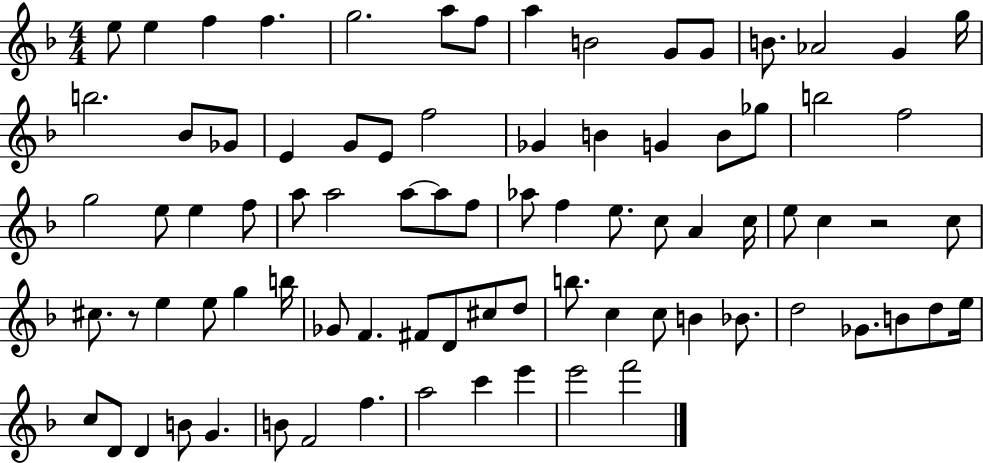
X:1
T:
M:4/4
L:1/8
K:F
e e2 f2 f3 | g6 a f | a2 =B4 G G | =B3/2 _A4 G2 g/2 |
=b6 _B _G | E2 G E f4 | _G2 =B2 =G2 =B _g | =b4 f4 |
g4 e e2 f | a a4 a- a f | _a f2 e3/2 c =A2 c/2 | e c2 z4 c |
^c3/2 z e2 e g2 =b/2 | _G F3 ^F D ^c d | =b3/2 c2 c =B2 _B3/2 | d4 _G3/2 =B d e/2 |
c D D2 =B G3 | =B F4 f3 | a4 c'2 e'2 | e'4 f'4 |]